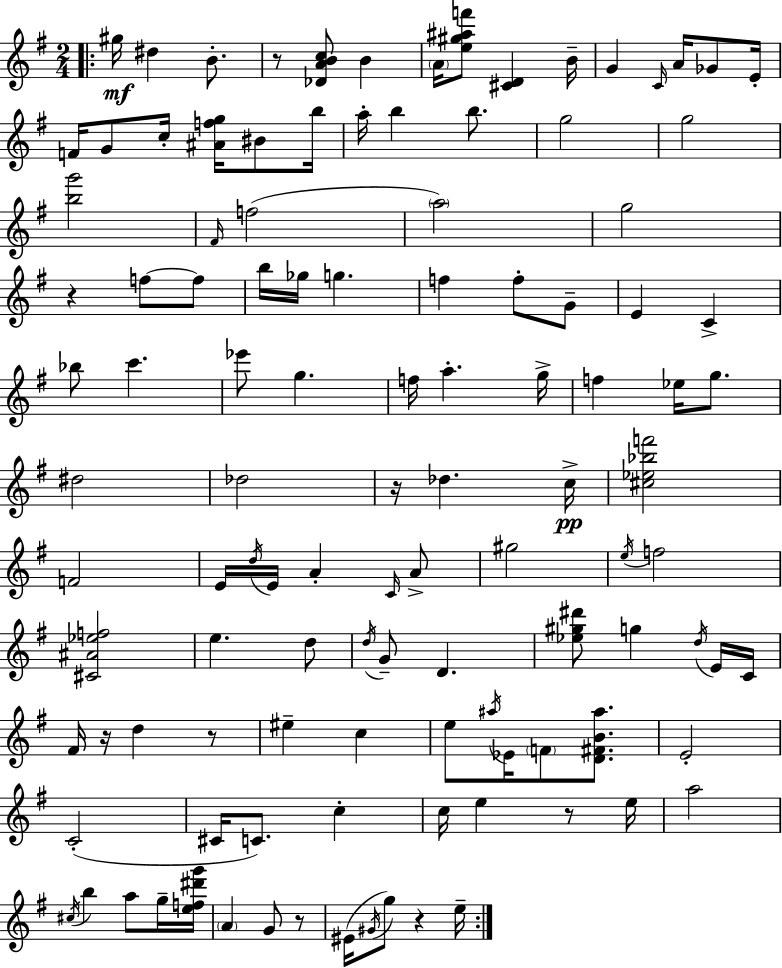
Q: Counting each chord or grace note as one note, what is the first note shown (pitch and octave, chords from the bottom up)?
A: G#5